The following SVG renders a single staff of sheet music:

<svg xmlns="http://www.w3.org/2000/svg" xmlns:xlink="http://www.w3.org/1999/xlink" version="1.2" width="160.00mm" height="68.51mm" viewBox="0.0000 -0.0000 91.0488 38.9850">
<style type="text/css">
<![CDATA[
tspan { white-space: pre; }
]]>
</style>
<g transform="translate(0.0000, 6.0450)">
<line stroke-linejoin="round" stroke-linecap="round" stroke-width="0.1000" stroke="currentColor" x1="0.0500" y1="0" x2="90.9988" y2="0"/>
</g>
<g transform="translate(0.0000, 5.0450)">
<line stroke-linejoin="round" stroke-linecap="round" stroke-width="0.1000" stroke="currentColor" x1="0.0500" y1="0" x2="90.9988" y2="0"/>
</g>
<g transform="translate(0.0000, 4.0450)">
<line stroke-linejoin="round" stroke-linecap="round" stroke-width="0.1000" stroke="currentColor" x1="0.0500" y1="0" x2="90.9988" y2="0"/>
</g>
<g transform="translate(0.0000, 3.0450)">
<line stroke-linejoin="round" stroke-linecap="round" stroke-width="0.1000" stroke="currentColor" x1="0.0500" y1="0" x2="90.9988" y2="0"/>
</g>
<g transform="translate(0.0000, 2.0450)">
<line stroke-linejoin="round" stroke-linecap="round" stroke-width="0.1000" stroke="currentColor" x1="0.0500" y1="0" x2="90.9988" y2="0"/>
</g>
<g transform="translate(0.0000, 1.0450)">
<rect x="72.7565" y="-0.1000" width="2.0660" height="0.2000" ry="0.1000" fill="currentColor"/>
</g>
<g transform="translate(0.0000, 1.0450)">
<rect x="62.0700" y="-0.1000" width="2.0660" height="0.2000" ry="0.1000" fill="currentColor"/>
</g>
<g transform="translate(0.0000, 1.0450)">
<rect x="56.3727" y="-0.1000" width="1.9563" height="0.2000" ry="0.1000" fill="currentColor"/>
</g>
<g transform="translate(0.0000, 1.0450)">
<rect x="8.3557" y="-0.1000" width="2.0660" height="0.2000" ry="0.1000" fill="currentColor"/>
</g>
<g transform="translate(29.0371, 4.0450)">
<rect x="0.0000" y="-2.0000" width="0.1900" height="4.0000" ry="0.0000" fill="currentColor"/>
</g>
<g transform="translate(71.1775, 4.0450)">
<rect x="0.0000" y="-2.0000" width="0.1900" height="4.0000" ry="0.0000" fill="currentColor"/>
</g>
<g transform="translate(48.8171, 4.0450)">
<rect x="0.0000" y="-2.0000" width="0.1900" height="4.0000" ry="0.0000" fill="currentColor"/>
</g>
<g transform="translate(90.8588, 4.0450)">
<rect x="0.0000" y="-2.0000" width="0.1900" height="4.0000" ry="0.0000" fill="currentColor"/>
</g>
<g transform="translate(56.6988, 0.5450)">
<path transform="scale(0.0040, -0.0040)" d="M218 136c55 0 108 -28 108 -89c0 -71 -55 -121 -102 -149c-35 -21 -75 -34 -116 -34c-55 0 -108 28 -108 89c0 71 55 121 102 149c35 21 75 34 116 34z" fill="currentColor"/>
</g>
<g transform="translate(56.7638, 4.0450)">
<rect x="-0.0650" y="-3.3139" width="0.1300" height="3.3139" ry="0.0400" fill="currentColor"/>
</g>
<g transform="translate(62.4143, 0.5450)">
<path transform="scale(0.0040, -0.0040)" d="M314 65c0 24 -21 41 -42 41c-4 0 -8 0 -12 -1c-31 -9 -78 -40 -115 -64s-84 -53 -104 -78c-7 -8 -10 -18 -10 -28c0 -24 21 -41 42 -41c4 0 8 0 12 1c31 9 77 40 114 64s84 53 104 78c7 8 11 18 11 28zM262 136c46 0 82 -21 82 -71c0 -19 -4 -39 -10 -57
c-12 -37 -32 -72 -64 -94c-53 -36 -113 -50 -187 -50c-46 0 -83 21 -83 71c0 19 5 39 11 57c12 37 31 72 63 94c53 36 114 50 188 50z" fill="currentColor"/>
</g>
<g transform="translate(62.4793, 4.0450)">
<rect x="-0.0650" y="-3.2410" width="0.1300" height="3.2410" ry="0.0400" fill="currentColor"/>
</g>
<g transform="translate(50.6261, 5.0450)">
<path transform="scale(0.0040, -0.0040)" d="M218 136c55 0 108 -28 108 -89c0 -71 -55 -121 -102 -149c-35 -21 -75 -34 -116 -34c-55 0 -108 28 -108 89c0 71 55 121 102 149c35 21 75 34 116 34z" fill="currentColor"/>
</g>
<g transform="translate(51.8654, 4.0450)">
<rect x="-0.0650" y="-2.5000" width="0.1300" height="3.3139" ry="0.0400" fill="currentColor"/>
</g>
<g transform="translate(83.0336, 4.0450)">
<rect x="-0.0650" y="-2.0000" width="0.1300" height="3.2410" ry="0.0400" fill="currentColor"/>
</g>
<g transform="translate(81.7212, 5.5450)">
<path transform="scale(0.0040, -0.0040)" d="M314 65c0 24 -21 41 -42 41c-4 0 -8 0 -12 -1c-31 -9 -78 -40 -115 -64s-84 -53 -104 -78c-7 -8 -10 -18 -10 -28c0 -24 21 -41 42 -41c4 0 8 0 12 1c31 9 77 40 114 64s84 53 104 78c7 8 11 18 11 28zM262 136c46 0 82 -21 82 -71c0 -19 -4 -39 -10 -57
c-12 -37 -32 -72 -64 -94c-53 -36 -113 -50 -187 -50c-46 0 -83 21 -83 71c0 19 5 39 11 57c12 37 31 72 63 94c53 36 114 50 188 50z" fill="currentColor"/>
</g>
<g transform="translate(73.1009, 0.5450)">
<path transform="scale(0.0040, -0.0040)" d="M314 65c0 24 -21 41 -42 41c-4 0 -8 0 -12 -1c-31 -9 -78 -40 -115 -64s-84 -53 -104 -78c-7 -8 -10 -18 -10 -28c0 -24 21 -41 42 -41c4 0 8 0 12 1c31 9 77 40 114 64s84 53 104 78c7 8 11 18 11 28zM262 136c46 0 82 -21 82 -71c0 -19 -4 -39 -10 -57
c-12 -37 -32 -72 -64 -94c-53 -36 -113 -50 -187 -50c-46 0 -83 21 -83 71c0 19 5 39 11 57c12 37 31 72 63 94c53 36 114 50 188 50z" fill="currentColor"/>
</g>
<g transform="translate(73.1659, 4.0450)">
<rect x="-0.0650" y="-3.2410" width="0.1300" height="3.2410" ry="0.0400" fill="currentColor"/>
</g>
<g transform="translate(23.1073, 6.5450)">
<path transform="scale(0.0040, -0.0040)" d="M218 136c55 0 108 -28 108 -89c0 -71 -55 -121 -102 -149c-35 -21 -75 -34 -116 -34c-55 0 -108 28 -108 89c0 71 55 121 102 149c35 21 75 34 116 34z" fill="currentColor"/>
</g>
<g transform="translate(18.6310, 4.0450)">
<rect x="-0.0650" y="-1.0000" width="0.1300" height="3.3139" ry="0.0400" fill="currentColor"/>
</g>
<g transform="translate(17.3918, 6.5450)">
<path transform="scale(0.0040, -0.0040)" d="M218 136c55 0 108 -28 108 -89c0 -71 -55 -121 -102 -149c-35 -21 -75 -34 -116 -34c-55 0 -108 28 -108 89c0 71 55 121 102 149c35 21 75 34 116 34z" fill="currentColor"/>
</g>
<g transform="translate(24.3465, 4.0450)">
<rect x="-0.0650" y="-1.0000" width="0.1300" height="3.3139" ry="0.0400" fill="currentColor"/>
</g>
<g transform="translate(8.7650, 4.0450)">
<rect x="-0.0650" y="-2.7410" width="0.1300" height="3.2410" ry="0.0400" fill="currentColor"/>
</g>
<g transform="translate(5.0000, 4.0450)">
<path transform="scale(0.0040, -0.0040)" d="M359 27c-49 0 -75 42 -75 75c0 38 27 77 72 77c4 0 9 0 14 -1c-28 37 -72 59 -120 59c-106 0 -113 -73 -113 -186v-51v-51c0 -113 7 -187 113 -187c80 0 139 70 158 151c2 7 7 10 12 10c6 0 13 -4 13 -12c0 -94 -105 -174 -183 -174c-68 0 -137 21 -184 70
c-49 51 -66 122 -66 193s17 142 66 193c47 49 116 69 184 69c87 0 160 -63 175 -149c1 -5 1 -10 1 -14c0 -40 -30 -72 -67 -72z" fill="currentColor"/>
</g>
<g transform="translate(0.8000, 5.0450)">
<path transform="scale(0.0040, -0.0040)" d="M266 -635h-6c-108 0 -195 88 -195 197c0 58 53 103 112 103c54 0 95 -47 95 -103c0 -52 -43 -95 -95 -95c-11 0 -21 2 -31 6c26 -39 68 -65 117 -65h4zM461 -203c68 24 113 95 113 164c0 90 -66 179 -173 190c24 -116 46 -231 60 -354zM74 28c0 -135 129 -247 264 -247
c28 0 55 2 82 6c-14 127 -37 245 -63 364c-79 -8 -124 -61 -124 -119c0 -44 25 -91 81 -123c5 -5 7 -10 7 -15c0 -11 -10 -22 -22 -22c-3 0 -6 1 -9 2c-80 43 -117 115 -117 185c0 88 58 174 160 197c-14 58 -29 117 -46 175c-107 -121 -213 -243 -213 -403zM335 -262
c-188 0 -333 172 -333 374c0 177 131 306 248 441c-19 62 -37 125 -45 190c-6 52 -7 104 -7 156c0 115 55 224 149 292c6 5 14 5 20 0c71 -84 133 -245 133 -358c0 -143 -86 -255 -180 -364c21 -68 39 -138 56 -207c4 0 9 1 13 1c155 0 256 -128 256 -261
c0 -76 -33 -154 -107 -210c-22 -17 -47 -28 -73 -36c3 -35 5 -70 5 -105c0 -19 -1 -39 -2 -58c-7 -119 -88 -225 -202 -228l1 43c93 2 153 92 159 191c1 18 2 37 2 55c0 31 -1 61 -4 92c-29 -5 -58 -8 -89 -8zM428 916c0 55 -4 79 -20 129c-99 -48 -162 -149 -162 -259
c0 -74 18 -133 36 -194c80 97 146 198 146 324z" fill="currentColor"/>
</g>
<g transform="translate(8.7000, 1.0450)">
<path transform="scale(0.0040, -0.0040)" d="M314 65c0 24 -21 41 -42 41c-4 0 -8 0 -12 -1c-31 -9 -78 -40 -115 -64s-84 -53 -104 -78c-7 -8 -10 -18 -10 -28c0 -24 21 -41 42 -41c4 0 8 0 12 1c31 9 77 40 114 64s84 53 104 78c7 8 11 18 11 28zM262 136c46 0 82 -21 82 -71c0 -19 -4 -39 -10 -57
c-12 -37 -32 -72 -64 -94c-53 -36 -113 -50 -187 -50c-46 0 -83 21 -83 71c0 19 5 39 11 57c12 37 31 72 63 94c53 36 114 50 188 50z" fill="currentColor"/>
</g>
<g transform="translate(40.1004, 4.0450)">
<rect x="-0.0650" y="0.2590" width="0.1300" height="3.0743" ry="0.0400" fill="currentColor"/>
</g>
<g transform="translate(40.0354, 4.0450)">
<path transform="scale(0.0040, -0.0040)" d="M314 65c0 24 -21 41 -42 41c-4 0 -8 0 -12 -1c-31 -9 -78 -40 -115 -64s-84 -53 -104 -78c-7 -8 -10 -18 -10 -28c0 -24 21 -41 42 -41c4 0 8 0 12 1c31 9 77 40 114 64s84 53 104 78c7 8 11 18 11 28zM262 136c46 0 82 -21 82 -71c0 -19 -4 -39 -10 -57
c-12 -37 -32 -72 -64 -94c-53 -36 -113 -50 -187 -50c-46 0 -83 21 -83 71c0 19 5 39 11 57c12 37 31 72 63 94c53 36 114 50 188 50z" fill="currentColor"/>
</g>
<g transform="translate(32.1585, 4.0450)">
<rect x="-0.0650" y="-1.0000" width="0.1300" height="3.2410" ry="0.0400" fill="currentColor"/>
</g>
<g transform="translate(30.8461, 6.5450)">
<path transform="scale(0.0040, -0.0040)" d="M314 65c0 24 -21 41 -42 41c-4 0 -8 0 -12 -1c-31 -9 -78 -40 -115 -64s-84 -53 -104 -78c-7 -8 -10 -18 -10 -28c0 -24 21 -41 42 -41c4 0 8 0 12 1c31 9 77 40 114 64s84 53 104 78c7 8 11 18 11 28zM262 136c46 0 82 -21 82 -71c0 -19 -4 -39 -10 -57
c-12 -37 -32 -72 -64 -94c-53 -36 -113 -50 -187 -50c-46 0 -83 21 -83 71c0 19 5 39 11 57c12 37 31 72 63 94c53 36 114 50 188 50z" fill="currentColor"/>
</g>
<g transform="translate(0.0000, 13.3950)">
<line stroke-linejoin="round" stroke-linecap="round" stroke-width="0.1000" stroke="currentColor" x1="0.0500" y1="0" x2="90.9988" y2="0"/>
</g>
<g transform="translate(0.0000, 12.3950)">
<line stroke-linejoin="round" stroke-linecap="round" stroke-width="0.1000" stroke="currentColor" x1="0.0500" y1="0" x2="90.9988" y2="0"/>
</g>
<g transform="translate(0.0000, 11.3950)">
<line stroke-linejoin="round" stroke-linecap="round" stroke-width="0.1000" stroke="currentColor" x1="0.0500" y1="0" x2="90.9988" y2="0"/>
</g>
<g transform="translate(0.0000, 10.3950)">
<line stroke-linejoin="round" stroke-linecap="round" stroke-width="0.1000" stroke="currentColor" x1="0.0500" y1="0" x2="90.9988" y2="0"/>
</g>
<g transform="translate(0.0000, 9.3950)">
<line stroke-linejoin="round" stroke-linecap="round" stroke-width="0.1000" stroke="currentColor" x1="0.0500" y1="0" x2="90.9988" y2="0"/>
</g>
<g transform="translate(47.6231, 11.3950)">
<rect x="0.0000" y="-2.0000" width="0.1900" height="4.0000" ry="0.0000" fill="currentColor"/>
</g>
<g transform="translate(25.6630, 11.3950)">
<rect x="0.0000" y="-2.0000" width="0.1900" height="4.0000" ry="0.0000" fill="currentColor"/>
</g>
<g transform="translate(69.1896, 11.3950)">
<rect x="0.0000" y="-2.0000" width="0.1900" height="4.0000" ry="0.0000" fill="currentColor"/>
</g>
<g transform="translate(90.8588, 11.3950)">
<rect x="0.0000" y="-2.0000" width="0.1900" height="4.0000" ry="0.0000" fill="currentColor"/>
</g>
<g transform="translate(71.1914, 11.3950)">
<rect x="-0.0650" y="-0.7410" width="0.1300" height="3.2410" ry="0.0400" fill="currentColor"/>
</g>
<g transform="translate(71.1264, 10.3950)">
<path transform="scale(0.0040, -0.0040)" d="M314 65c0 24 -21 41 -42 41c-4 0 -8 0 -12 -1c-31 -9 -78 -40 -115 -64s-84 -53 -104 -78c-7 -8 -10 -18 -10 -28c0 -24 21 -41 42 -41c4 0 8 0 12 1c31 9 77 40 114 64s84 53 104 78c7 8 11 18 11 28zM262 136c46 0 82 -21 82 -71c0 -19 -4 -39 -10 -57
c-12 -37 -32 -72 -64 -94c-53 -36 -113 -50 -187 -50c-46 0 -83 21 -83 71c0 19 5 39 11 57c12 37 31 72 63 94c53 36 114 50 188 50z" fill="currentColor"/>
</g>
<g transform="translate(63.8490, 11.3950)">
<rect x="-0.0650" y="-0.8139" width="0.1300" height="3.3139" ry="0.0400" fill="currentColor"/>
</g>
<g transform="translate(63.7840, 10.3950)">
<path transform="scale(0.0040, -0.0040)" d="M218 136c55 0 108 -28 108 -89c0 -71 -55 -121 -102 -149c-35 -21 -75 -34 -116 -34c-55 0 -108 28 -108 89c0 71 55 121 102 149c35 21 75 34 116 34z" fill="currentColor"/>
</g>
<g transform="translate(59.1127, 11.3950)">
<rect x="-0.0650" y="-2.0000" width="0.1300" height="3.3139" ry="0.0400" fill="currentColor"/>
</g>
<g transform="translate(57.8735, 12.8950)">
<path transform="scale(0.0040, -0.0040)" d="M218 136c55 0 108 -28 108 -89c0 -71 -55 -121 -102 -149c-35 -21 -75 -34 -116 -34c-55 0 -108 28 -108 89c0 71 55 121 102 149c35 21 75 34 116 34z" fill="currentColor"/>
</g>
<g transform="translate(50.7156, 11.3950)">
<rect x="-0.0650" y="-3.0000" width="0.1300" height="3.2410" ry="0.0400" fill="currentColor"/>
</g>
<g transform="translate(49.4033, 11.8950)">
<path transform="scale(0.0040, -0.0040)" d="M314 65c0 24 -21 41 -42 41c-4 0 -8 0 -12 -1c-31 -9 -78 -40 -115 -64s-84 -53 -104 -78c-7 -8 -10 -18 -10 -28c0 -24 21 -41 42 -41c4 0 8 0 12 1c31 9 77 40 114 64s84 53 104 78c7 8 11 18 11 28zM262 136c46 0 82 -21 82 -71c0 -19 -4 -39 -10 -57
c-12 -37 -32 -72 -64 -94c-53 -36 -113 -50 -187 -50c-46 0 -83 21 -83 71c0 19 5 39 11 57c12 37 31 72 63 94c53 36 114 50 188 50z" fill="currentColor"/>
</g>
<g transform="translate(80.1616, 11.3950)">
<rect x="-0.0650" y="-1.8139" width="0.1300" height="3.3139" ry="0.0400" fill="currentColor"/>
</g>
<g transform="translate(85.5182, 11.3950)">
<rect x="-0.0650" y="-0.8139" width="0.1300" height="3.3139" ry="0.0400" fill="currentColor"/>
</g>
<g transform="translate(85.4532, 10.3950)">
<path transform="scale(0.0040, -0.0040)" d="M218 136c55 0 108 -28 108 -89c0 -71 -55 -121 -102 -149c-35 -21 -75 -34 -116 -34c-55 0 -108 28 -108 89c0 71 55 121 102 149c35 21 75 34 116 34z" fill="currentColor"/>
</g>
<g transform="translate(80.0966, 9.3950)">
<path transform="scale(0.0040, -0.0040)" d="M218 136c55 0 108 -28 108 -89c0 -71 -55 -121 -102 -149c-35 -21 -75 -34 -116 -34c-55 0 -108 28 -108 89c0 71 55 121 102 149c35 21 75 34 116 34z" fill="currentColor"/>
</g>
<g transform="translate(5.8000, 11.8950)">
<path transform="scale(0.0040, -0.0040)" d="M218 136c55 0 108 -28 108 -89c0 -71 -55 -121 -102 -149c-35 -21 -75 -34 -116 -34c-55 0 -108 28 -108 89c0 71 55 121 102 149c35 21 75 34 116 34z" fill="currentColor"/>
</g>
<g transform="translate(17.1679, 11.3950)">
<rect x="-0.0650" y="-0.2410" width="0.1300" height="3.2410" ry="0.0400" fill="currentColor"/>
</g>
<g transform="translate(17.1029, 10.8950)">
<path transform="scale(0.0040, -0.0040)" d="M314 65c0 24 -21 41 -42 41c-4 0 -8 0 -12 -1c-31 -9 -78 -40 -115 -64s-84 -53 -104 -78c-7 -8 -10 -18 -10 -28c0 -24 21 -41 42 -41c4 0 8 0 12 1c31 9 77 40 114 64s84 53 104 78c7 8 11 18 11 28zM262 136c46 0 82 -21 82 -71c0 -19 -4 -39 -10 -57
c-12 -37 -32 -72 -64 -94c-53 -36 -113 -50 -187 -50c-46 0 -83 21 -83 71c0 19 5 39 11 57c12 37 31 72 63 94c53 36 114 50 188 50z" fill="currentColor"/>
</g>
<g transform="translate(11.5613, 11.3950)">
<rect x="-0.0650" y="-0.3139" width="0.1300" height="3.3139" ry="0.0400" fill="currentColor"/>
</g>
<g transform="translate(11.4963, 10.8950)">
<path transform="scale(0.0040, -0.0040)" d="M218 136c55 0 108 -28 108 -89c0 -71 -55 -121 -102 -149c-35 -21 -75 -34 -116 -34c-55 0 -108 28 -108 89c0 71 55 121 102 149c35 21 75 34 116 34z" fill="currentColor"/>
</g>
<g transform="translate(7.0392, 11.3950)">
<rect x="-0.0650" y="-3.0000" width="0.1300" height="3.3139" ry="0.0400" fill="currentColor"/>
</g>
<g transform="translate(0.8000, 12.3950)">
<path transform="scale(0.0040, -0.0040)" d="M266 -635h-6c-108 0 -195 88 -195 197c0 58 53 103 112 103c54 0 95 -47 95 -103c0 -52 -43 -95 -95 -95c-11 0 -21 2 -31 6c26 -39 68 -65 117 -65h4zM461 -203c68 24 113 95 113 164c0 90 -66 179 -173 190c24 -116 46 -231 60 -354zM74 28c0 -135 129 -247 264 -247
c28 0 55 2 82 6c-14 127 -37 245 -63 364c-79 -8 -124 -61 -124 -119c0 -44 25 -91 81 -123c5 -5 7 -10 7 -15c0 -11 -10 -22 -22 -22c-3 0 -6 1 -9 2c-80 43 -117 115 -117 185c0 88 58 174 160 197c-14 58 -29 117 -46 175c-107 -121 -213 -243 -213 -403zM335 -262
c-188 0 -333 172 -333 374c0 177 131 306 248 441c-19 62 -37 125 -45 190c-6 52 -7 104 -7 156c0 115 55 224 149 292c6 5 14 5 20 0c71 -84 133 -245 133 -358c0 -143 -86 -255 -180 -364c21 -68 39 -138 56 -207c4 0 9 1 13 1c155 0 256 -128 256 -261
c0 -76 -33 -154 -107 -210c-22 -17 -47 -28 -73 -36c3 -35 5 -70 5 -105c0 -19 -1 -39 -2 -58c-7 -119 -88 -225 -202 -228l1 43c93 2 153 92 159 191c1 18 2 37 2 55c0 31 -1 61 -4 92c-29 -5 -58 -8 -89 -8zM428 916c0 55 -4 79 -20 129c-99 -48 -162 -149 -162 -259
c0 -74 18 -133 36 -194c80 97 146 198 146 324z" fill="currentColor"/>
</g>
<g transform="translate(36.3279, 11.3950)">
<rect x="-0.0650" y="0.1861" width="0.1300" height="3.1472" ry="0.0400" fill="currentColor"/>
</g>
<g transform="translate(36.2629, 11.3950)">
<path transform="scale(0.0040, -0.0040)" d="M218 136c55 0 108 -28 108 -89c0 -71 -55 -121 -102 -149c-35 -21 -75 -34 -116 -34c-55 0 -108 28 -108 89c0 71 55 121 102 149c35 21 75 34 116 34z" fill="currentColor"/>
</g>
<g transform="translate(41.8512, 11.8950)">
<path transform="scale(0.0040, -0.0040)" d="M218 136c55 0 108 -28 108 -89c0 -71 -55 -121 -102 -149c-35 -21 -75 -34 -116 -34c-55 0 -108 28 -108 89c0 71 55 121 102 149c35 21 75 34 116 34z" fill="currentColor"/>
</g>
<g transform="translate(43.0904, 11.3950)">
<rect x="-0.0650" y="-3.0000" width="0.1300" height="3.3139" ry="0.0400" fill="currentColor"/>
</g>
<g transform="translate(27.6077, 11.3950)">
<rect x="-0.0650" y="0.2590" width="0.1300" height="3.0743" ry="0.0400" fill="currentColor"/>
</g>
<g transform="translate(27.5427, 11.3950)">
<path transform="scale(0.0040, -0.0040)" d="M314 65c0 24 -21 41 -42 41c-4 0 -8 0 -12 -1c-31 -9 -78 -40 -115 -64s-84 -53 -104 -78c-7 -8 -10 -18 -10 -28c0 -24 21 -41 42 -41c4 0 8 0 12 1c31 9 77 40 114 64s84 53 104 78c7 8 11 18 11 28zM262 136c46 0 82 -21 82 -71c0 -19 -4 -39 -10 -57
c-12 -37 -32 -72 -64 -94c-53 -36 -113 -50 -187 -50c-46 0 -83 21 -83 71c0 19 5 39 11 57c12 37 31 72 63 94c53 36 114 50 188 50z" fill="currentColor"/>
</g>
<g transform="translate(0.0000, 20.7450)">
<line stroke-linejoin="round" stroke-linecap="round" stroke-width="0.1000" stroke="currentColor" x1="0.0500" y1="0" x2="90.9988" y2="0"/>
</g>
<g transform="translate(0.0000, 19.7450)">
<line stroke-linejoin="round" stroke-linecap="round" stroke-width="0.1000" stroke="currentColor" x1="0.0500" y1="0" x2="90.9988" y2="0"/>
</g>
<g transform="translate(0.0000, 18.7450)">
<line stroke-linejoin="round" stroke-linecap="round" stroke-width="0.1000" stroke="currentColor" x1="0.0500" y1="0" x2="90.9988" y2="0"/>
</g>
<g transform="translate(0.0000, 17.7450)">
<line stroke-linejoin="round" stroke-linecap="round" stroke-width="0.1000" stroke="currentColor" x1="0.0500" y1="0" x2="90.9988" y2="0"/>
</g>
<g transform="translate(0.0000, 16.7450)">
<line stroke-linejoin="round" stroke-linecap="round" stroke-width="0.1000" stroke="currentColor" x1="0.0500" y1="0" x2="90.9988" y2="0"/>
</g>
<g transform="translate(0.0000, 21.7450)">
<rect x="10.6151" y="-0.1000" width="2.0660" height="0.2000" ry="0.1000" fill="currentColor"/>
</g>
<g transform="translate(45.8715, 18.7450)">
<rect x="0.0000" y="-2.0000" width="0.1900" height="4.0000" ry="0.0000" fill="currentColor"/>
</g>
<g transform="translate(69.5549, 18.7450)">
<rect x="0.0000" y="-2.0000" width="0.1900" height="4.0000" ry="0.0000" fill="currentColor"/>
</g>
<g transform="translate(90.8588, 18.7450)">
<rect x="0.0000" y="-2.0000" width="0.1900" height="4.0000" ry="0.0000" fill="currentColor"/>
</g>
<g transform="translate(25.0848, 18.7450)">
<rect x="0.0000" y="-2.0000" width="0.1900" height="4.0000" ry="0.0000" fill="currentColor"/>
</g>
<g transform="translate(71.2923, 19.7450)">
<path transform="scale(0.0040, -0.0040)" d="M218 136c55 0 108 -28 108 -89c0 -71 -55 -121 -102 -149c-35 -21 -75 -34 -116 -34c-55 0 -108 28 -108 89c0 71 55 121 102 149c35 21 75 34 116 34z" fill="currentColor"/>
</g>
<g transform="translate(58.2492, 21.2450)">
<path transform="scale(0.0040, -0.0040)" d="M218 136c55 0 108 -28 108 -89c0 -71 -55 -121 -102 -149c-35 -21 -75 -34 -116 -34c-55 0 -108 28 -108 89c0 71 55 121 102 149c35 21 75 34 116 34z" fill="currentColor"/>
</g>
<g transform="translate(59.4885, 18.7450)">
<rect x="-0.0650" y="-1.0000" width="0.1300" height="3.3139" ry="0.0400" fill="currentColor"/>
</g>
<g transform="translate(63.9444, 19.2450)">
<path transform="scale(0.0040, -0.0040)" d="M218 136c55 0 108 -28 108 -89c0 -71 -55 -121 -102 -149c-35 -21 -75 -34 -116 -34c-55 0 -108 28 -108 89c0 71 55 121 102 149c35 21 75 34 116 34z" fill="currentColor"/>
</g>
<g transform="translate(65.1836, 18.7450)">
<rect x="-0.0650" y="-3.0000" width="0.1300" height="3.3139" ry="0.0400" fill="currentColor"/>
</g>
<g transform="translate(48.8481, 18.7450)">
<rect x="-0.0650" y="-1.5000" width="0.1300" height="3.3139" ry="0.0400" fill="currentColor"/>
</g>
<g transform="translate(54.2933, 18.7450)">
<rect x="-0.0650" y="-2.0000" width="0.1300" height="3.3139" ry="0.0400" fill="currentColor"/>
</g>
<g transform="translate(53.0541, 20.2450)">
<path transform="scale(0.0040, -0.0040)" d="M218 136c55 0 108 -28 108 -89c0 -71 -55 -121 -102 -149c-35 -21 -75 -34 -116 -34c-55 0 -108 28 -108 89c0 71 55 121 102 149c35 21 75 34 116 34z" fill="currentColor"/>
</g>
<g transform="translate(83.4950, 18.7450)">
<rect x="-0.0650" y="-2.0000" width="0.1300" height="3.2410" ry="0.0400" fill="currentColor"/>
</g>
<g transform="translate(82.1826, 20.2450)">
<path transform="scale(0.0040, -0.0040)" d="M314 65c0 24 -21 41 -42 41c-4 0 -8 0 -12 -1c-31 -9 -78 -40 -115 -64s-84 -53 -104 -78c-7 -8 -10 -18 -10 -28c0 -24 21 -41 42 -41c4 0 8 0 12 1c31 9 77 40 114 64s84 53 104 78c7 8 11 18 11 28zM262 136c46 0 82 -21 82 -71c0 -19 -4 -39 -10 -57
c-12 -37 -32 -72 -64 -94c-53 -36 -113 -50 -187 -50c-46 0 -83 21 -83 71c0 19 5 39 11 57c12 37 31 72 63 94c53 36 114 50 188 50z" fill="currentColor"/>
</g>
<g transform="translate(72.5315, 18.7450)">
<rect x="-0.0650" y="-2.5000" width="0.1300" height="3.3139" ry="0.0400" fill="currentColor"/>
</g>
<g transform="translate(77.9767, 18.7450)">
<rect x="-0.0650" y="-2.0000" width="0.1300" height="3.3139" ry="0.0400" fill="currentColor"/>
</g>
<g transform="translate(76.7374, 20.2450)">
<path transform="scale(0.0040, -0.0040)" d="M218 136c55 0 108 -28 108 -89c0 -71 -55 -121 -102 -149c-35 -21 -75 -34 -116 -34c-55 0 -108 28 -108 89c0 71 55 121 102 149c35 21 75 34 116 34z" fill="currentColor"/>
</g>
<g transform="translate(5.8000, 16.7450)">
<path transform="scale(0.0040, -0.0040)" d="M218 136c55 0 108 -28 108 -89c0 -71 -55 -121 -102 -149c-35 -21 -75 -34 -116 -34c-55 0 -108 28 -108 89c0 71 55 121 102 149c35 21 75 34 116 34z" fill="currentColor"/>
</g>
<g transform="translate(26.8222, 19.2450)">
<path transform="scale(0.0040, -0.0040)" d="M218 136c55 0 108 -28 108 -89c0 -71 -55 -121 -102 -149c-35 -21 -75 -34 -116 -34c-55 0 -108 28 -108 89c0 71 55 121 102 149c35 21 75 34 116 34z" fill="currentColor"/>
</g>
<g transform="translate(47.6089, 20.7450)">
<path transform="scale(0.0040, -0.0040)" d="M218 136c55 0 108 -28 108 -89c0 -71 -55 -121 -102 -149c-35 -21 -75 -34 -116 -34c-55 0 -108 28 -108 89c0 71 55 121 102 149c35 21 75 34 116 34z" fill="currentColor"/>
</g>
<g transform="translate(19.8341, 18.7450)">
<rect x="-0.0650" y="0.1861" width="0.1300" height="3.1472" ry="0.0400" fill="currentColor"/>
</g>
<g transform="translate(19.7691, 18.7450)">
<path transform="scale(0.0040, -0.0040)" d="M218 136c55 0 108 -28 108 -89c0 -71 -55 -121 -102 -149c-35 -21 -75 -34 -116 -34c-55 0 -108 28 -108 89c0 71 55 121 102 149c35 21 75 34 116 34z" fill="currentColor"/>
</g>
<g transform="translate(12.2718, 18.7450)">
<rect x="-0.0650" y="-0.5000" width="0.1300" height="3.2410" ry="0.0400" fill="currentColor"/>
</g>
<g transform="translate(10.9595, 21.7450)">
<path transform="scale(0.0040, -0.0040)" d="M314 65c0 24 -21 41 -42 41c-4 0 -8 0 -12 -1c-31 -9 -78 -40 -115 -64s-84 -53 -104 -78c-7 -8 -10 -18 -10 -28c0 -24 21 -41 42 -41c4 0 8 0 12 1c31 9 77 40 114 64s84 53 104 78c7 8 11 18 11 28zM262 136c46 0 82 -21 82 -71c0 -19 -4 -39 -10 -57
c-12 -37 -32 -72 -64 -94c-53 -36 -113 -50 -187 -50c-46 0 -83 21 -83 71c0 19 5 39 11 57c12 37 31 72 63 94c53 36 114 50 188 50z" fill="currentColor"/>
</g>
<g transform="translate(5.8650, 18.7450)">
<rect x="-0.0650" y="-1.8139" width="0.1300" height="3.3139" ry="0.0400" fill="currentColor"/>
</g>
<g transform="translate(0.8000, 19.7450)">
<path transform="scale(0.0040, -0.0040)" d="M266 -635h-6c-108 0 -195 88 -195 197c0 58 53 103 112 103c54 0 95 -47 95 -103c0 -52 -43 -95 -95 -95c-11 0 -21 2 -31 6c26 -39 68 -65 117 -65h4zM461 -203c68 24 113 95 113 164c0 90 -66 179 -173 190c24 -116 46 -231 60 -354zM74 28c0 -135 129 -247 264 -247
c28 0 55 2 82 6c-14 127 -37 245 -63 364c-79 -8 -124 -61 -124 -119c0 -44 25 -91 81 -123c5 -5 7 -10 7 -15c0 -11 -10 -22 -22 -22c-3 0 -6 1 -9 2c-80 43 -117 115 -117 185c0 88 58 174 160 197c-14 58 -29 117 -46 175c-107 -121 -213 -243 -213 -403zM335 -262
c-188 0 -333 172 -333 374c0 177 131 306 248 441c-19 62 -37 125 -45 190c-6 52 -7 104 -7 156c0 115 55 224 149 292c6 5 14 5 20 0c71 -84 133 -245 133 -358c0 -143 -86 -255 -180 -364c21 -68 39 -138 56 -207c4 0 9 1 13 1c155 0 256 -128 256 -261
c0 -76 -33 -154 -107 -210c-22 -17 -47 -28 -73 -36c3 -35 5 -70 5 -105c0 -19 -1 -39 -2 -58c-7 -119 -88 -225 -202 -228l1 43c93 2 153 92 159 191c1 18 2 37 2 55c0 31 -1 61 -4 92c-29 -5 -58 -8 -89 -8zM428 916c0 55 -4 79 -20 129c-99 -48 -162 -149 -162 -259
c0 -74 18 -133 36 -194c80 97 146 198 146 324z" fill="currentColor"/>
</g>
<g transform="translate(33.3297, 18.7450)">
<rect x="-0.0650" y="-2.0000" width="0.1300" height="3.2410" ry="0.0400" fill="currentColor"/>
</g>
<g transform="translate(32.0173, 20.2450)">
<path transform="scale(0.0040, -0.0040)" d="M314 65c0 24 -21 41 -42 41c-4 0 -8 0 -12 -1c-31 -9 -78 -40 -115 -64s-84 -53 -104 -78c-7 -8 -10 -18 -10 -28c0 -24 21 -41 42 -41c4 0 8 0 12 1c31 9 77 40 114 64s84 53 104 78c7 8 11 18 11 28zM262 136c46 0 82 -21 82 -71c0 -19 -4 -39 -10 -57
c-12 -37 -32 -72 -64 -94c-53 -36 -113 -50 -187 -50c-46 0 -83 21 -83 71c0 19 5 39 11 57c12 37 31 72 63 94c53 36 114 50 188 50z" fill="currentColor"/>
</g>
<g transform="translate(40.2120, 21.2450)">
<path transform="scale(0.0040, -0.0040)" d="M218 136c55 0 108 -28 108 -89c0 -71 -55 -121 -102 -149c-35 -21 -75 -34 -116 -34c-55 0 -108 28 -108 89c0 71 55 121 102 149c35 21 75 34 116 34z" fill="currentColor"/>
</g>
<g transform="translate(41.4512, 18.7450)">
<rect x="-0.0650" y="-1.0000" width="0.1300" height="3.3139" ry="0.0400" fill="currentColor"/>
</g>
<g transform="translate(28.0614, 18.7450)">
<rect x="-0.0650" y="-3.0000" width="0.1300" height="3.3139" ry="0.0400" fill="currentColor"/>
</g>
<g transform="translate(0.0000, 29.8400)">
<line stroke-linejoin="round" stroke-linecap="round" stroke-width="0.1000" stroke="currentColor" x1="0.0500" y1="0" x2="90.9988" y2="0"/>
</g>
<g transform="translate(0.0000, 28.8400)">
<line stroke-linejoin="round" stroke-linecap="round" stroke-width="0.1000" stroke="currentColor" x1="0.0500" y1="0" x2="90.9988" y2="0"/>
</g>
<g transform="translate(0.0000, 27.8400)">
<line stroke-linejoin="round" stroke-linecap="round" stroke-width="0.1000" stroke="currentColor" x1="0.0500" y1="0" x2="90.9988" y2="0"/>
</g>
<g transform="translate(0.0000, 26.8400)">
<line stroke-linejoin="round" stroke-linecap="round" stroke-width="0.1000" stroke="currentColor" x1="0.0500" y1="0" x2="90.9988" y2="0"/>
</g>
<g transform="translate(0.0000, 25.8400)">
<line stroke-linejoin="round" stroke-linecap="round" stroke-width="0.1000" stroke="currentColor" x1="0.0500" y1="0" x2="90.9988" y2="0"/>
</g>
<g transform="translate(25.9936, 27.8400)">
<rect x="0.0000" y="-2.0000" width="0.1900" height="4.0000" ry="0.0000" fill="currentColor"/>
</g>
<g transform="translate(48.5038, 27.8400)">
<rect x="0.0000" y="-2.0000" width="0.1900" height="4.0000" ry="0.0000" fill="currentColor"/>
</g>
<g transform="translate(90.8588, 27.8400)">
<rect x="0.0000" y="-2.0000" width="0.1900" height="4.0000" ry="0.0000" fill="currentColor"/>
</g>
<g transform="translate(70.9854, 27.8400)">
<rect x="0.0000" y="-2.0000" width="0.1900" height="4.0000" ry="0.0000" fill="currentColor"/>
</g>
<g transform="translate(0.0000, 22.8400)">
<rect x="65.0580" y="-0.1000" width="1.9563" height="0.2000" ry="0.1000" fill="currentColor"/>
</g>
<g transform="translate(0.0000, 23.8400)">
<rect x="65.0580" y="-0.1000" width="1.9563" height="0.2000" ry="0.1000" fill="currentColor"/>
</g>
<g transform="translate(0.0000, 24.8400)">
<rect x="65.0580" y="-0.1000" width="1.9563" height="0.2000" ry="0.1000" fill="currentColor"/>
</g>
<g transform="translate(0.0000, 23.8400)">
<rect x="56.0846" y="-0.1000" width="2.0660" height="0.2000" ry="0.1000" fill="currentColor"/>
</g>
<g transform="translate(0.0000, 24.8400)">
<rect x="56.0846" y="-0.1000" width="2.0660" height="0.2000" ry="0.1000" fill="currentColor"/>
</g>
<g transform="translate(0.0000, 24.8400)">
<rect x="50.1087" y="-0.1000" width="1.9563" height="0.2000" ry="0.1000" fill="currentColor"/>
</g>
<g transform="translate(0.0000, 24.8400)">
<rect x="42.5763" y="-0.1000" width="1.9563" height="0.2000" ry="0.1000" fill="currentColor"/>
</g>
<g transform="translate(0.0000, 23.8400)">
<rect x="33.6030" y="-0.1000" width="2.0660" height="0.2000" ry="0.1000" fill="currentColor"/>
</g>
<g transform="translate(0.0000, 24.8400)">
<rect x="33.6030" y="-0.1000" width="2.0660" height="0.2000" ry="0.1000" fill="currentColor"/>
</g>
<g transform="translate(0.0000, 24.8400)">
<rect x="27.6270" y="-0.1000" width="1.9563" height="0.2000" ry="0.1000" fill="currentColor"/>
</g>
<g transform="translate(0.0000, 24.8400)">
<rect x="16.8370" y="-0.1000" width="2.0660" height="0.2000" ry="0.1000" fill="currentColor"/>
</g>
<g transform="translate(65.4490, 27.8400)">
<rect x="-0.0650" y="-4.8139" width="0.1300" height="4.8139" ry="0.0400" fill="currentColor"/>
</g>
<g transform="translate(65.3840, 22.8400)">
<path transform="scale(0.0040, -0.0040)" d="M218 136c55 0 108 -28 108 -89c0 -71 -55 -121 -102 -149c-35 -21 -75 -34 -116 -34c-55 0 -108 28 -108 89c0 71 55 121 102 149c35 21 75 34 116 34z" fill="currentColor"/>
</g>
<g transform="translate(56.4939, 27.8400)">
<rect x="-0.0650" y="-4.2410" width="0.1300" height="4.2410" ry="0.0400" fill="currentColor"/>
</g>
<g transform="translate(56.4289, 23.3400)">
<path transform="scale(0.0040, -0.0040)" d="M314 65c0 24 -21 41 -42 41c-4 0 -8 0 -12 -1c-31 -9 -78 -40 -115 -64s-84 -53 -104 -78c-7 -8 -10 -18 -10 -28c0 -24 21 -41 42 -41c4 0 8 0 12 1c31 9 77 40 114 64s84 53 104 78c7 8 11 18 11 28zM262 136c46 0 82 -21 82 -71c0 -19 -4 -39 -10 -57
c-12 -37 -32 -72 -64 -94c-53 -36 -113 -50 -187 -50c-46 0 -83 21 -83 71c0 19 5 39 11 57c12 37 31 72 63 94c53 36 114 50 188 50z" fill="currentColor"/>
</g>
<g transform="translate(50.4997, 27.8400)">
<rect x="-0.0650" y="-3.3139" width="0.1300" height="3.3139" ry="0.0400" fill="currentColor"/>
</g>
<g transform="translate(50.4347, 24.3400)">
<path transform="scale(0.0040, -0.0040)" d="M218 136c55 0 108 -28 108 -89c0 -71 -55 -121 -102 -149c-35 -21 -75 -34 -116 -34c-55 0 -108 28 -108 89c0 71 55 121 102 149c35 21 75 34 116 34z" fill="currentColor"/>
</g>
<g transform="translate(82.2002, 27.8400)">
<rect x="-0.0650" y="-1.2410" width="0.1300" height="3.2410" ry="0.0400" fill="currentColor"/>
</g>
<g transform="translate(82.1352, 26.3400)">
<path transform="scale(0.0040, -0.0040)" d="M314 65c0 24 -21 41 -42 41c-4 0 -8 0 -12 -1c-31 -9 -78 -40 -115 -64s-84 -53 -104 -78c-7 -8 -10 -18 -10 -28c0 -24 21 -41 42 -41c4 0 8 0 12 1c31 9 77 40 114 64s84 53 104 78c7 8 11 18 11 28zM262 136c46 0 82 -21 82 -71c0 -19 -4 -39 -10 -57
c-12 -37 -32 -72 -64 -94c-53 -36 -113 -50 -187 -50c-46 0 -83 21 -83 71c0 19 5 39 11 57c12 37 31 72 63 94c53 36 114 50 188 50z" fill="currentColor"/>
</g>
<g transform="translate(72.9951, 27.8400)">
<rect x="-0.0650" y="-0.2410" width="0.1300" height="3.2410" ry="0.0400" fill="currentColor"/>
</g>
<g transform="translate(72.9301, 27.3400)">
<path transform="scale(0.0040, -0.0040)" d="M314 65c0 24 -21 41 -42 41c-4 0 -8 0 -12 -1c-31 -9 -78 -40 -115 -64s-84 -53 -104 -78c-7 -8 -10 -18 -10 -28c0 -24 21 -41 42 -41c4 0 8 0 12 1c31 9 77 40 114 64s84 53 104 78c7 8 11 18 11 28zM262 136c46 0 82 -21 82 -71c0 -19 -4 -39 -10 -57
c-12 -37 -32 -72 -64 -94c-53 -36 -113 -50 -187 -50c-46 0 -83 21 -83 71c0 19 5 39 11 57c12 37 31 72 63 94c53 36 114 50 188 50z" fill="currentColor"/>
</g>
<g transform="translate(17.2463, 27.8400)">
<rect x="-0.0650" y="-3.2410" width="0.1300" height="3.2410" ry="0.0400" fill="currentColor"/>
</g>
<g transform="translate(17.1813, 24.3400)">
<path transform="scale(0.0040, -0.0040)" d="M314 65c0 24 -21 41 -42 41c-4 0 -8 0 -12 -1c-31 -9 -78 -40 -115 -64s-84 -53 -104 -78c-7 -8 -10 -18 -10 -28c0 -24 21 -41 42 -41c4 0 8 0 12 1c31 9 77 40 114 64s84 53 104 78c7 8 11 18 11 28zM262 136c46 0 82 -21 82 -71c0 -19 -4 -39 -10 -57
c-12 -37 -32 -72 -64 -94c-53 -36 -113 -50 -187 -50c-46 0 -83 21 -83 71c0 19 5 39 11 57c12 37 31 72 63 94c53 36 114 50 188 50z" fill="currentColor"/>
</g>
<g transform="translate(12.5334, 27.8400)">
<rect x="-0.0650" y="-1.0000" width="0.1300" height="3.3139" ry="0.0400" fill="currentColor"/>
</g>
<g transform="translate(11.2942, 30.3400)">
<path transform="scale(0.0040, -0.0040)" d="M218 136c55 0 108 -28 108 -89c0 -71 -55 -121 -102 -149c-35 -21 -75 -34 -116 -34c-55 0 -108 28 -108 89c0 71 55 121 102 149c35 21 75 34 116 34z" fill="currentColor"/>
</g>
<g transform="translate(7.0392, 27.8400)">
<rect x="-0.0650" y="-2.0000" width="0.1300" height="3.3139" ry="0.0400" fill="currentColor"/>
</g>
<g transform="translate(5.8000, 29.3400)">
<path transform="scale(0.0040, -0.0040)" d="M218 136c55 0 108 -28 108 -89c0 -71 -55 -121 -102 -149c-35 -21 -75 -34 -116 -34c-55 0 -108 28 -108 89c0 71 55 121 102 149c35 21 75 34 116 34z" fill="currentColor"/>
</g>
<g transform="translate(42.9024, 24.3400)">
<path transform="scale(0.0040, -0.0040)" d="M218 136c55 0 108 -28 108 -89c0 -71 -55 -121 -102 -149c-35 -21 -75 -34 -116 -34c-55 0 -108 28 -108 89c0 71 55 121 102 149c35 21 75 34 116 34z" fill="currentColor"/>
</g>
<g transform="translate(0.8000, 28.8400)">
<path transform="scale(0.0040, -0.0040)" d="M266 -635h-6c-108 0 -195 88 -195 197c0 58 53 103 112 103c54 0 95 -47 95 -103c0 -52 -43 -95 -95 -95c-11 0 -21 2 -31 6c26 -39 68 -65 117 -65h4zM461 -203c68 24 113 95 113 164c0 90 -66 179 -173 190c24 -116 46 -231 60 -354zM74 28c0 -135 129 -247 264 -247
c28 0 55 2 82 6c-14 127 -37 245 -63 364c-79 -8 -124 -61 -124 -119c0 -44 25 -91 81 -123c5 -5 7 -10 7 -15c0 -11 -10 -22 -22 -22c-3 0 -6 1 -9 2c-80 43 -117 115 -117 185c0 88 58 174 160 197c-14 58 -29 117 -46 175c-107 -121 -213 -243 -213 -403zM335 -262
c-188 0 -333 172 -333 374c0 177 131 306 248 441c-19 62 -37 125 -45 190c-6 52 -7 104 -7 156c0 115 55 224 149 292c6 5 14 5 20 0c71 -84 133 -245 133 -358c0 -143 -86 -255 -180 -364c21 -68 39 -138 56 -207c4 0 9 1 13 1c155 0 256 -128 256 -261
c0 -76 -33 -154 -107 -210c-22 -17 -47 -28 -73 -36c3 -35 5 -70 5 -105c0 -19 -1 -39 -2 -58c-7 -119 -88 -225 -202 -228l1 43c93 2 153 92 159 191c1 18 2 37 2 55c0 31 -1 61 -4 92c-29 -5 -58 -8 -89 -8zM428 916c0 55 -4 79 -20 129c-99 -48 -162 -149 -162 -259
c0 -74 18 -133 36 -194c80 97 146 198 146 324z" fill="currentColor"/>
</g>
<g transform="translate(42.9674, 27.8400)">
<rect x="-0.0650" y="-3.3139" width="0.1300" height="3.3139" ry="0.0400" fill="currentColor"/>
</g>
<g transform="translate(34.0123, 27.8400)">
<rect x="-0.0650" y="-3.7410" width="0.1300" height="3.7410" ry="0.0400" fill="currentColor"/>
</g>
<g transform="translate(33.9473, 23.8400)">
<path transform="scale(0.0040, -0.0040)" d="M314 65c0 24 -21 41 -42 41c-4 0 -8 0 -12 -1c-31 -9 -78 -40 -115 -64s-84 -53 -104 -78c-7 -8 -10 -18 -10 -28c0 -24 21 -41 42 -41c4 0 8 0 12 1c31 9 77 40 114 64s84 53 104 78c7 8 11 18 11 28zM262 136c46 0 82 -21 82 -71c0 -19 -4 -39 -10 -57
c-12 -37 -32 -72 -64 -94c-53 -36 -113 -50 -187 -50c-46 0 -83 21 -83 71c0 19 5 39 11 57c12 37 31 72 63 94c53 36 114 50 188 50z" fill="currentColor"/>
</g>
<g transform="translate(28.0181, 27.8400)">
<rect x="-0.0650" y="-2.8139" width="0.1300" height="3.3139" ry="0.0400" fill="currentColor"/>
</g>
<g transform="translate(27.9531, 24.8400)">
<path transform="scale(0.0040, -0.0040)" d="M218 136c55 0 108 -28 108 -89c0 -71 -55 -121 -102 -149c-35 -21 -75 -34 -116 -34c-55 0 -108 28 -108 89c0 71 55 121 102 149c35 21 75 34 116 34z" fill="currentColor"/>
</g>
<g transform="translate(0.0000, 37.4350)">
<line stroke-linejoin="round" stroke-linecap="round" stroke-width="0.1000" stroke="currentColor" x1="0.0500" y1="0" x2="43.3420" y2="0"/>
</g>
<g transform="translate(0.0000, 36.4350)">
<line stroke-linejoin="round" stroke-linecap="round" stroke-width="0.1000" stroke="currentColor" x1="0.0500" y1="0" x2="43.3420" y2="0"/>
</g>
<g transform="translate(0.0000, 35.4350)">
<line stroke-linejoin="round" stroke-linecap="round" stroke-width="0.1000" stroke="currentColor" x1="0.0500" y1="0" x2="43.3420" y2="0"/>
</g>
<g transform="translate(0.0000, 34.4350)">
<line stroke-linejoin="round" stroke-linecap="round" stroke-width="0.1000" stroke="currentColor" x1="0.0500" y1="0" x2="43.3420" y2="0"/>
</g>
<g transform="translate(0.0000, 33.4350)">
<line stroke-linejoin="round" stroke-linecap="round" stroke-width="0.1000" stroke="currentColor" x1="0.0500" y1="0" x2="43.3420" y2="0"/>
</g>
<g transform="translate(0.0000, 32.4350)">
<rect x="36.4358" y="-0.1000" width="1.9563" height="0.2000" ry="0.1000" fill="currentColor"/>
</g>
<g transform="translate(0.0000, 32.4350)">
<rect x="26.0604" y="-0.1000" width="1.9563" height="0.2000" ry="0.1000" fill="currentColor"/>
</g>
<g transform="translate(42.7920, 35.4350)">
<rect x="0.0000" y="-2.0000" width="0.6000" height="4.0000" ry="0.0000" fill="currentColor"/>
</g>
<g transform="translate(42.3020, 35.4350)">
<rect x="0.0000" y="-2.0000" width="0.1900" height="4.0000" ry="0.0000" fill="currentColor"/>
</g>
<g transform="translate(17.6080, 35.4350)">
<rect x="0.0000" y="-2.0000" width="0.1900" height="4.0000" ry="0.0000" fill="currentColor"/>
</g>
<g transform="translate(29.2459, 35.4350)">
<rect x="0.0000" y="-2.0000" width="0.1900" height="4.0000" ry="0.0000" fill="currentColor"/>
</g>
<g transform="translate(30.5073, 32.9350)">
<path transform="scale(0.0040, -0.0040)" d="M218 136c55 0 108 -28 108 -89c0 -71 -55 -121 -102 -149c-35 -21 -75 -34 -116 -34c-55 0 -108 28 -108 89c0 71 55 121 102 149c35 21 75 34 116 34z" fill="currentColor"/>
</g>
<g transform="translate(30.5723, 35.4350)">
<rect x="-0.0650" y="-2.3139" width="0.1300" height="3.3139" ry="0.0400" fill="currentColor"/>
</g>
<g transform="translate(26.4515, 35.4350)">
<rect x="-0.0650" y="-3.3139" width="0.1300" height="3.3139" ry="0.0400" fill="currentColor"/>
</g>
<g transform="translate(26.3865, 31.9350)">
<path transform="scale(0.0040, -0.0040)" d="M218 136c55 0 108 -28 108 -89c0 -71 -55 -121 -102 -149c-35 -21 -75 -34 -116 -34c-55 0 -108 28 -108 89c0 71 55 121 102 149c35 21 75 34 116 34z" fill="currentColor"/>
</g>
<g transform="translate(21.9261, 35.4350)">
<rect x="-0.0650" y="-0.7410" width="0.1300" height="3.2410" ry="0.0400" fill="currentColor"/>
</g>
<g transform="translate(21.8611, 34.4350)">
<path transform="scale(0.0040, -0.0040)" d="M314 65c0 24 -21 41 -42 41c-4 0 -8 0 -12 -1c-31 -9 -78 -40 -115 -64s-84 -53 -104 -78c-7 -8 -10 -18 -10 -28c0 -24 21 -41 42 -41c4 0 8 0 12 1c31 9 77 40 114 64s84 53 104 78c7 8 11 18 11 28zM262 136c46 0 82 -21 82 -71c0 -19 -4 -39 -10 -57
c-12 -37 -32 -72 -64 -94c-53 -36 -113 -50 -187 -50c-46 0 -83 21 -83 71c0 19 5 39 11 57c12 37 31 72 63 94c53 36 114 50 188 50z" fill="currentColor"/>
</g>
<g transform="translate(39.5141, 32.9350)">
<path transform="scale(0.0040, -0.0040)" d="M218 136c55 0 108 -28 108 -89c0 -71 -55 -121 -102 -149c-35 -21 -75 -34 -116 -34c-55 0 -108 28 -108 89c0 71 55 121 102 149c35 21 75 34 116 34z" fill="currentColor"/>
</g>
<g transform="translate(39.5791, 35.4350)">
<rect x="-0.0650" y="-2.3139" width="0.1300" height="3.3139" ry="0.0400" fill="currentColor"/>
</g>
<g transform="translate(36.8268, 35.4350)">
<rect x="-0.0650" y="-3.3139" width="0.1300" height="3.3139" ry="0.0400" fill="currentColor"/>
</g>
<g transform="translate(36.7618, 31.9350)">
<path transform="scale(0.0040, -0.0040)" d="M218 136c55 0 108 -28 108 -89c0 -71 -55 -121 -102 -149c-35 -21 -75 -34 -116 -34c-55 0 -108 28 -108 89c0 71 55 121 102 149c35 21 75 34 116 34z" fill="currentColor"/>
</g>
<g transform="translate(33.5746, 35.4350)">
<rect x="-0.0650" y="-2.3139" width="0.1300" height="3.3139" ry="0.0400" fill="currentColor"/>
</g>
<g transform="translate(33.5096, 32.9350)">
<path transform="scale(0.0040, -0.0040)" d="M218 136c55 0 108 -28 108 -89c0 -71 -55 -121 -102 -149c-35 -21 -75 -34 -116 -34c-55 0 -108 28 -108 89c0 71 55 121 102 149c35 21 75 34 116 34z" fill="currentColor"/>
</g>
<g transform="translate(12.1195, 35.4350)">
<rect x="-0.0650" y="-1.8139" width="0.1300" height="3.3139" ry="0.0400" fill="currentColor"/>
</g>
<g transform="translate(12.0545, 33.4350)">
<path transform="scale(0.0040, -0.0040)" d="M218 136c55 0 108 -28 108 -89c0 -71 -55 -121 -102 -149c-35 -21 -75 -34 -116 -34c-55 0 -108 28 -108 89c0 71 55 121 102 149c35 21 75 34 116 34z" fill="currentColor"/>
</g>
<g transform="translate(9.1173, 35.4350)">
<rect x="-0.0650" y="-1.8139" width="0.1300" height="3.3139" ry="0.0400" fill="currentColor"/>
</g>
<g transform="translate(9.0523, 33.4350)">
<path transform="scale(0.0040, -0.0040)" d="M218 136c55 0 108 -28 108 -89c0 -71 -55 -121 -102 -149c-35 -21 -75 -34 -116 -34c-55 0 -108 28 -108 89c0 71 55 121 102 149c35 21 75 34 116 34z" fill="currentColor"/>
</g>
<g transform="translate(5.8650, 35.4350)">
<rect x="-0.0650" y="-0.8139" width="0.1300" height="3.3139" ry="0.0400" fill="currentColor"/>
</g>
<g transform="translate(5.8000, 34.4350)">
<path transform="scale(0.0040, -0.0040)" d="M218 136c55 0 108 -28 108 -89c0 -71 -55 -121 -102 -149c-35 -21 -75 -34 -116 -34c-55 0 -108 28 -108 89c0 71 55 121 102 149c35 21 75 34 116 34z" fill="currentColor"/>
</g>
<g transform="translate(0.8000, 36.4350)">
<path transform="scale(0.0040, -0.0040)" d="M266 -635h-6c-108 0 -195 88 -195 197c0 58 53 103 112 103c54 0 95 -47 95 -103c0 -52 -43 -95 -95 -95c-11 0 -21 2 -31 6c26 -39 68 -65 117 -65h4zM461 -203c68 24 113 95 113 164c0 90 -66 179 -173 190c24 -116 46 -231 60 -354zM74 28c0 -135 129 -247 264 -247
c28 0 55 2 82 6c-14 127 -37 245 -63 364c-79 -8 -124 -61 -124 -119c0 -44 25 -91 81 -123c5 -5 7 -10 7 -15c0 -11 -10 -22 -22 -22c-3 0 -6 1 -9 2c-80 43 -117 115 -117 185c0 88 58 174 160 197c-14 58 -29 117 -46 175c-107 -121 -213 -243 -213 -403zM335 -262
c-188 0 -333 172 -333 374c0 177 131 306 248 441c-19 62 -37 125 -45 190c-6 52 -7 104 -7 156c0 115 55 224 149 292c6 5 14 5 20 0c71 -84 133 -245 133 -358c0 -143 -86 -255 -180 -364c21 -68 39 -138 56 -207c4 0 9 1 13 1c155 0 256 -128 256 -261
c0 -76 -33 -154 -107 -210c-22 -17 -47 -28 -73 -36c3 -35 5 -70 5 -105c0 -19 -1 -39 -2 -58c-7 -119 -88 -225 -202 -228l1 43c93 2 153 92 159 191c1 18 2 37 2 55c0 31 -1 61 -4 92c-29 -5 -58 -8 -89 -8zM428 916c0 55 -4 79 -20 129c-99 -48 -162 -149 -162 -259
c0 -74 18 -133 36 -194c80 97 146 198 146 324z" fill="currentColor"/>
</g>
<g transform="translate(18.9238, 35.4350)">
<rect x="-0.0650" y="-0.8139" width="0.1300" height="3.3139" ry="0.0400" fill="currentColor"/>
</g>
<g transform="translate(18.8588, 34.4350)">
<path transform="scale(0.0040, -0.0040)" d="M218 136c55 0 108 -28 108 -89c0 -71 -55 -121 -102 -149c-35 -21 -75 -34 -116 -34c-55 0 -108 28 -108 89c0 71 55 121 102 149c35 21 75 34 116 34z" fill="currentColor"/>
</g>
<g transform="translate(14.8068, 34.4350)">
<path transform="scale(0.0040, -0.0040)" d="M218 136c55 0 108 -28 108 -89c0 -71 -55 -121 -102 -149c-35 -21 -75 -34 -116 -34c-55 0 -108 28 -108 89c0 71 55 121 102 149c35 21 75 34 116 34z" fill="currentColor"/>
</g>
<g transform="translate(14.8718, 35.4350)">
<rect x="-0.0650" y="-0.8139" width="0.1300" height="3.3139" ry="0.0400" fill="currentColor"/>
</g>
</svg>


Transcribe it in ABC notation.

X:1
T:
M:C
L:1/8
K:C
a4 D2 D2 | D4 B4 | G2 b2 b4 | b4 F4 |
A2 c2 c4 | B4 B2 A2 | A4 F2 d2 | d4 f2 d2 |
f2 C4 B2 | A2 F4 D2 | E2 F2 D2 A2 | G2 F2 F4 |
F2 D2 b4 | a2 c'4 b2 | b2 d'4 e'2 | c4 e4 |
d2 f2 f2 d2 | d2 d4 b2 | g2 g2 b2 g2 |]